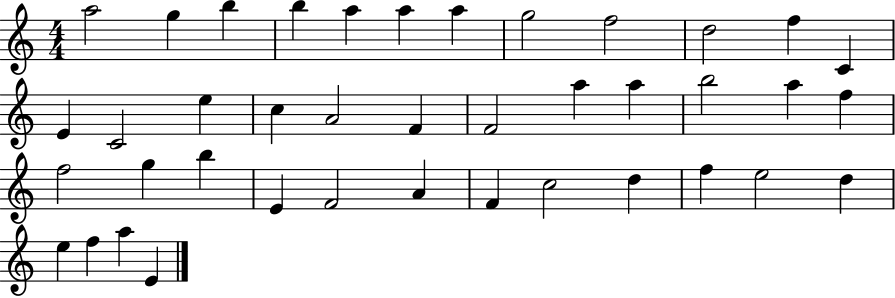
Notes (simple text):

A5/h G5/q B5/q B5/q A5/q A5/q A5/q G5/h F5/h D5/h F5/q C4/q E4/q C4/h E5/q C5/q A4/h F4/q F4/h A5/q A5/q B5/h A5/q F5/q F5/h G5/q B5/q E4/q F4/h A4/q F4/q C5/h D5/q F5/q E5/h D5/q E5/q F5/q A5/q E4/q